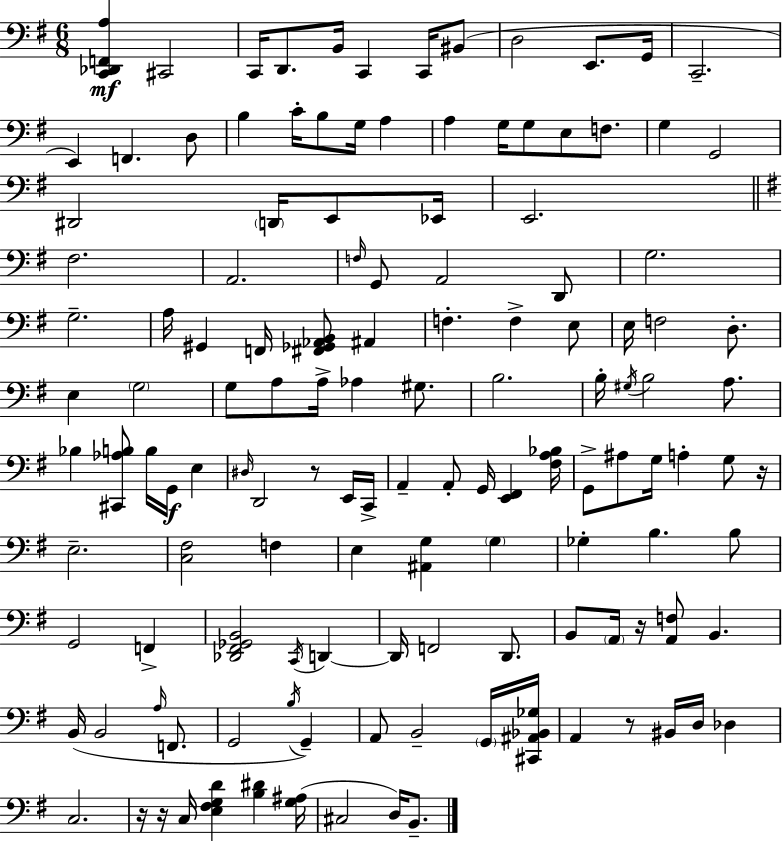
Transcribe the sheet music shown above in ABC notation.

X:1
T:
M:6/8
L:1/8
K:Em clef=bass
!mf![C,,_D,,=F,,A,]2 ^C,,4 | C,,/2 D,,3/2 B,,/2 C,,2 C,,/2 (^B,, | D,4 E,,3/2 G,,/2 | !tenuto!C,,6 |
E,,2) =F,,3 D, | B,2 .C/2 B, G,/2 A,2 | A,2 G,/2 G, E, =F,3/2 | G,2 G,,4 |
^D,,4 =D,,/2 E,, _E,,/2 | E,,6 ||
K:G clef=bass
F,6 | A,,6 | {=F,/2} G,, A,,4 D,, | G,6 |
!tenuto!G,6 | A,/2 ^G,,2 =F,,/2 [^F,,_G,,_A,,B,,] ^A,,2 | .=F,3 !accent!=F,2 E, | E,/2 =F,4 .D,3/2 |
E,2 G,4 | G, A, !accent!A,/2 _A,2 ^G,3/2 | B,6 | .B,/2 {/^G,/2} B,4 A,3/2 |
_B,2 [^C,,_A,=B,] =B,/2 !f!G,,/2 E,2 | {^D,/2} =D,,4 z E,,/2 !accent!C,,/2 | !tenuto!A,,2 .A,, G,,/2 [E,,F,,]2 [F,A,_B,]/2 | !accent!G,, ^A, G,/2 .=A,2 G, z/2 |
!tenuto!E,6 | [C,F,]4 =F,2 | E,2 [^A,,G,]2 G,2 | ._G,2 B,3 B, |
G,,4 !accent!=F,,2 | [_D,,F,,_G,,B,,]4 {/C,,/2} =D,,2- | D,,/2 =F,,4 D,,3/2 | B,, A,,/2 z/2 [A,,=F,] B,,3 |
(B,,/2 B,,4 {A,/2} =F,,3/2 | G,,4 {/B,/2} !tenuto!G,,2) | A,, !tenuto!B,,4 G,,/2 [^C,,^A,,_B,,_G,]/2 | A,,2 z ^B,,/2 D,/2 _D,2 |
C,6 | z/2 z/2 C,/2 [E,F,G,D]2 [B,^D]2 ([G,^A,]/2 | ^C,4 D,/2) !tenuto!B,,3/2 |]